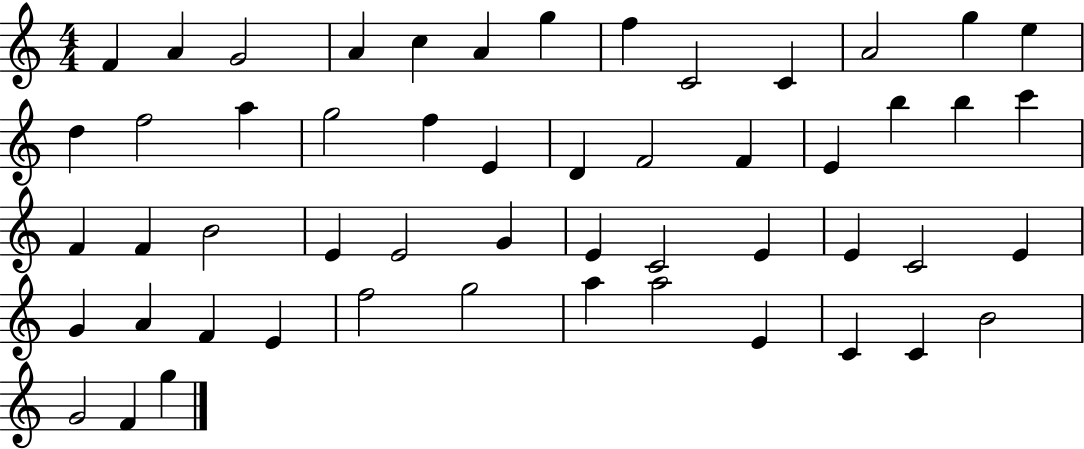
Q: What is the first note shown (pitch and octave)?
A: F4